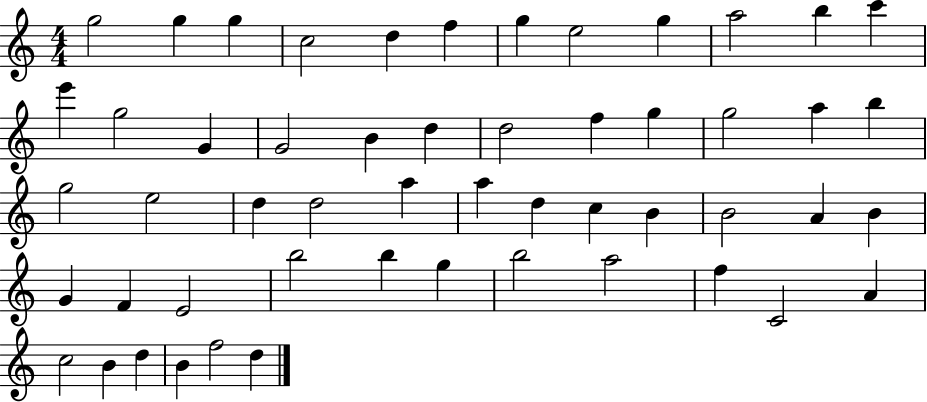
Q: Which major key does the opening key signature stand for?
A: C major